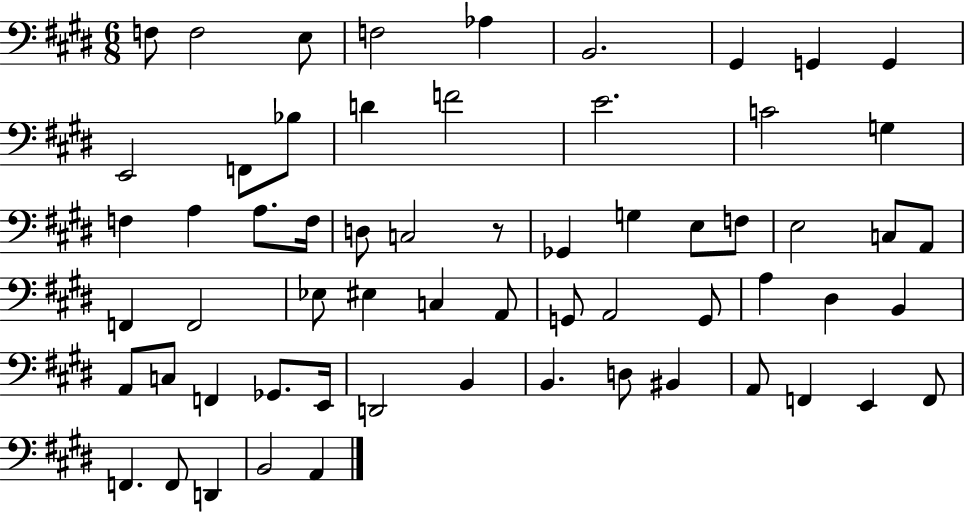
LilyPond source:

{
  \clef bass
  \numericTimeSignature
  \time 6/8
  \key e \major
  f8 f2 e8 | f2 aes4 | b,2. | gis,4 g,4 g,4 | \break e,2 f,8 bes8 | d'4 f'2 | e'2. | c'2 g4 | \break f4 a4 a8. f16 | d8 c2 r8 | ges,4 g4 e8 f8 | e2 c8 a,8 | \break f,4 f,2 | ees8 eis4 c4 a,8 | g,8 a,2 g,8 | a4 dis4 b,4 | \break a,8 c8 f,4 ges,8. e,16 | d,2 b,4 | b,4. d8 bis,4 | a,8 f,4 e,4 f,8 | \break f,4. f,8 d,4 | b,2 a,4 | \bar "|."
}